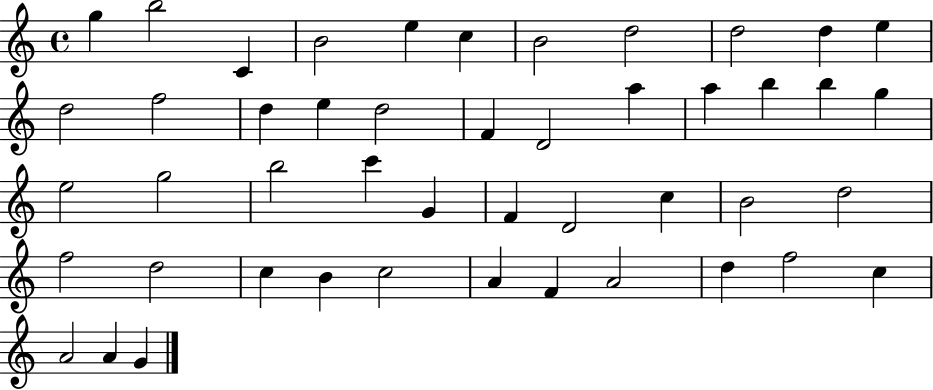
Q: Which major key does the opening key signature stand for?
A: C major